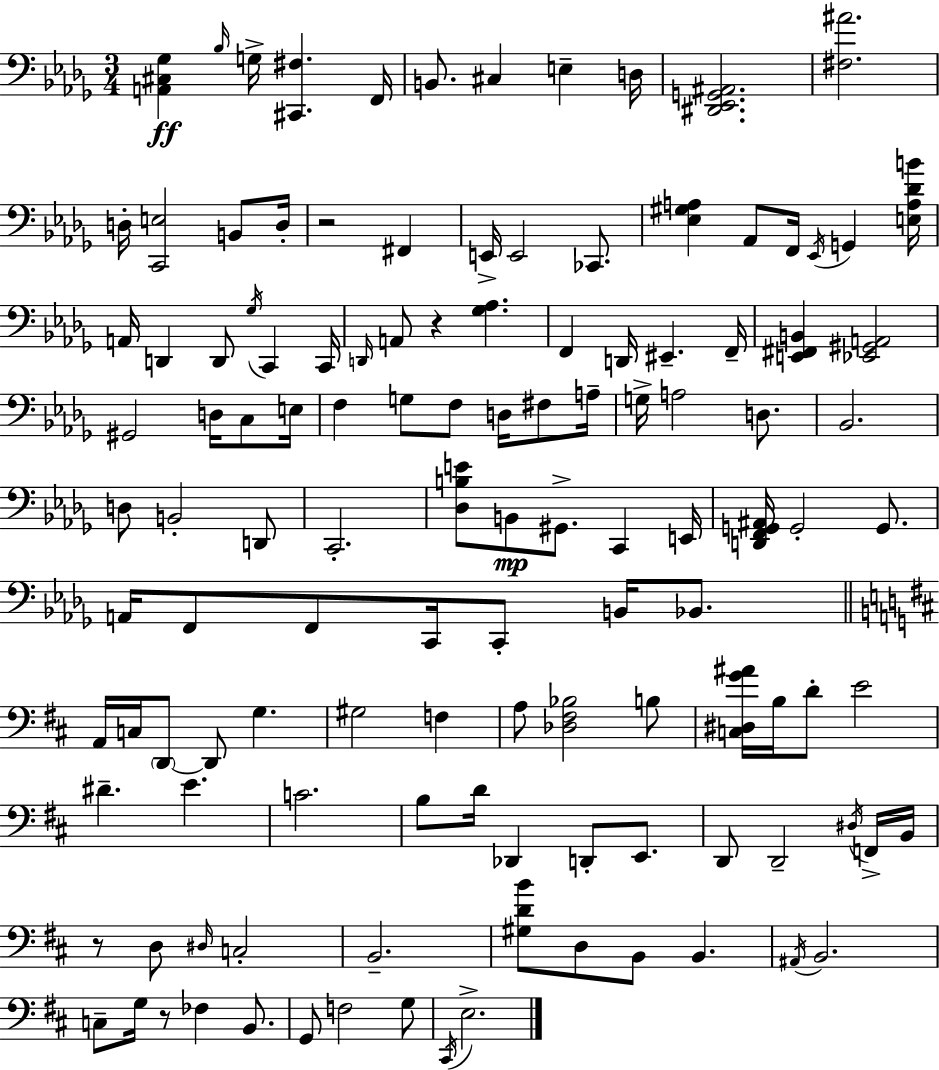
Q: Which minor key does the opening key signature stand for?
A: Bb minor